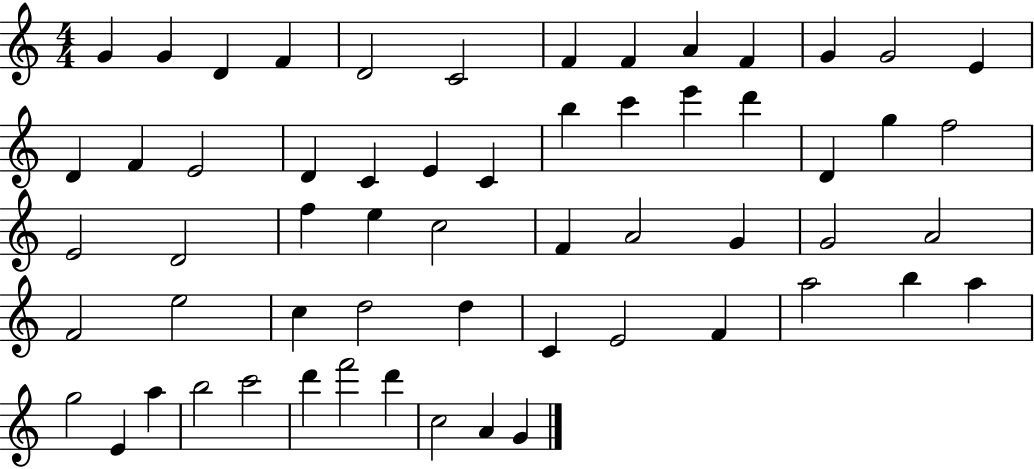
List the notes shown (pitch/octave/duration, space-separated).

G4/q G4/q D4/q F4/q D4/h C4/h F4/q F4/q A4/q F4/q G4/q G4/h E4/q D4/q F4/q E4/h D4/q C4/q E4/q C4/q B5/q C6/q E6/q D6/q D4/q G5/q F5/h E4/h D4/h F5/q E5/q C5/h F4/q A4/h G4/q G4/h A4/h F4/h E5/h C5/q D5/h D5/q C4/q E4/h F4/q A5/h B5/q A5/q G5/h E4/q A5/q B5/h C6/h D6/q F6/h D6/q C5/h A4/q G4/q